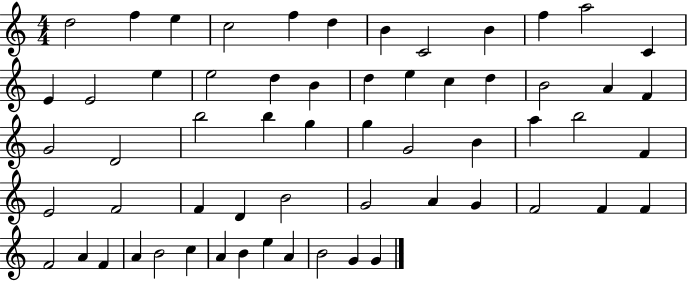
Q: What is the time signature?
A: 4/4